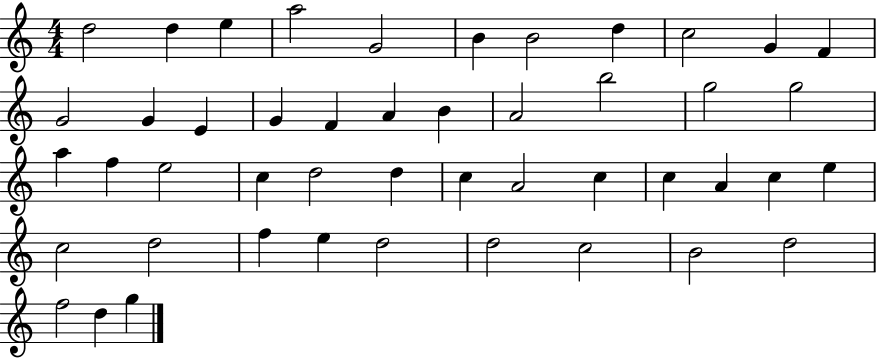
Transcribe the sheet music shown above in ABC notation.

X:1
T:
M:4/4
L:1/8
K:C
d4 d2 e2 | a4 G4 | B2 B4 d2 | c4 G2 F2 |
G4 G2 E2 | G2 F2 A2 B2 | A4 b4 | g4 g4 |
a2 f2 e4 | c2 d4 d2 | c2 A4 c2 | c2 A2 c2 e2 |
c4 d4 | f2 e2 d4 | d4 c4 | B4 d4 |
f4 d2 g2 |]